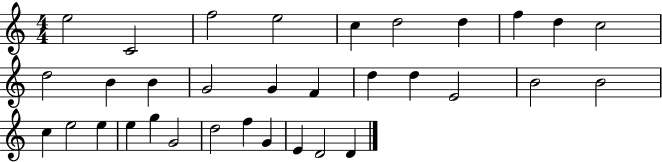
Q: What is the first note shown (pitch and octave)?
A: E5